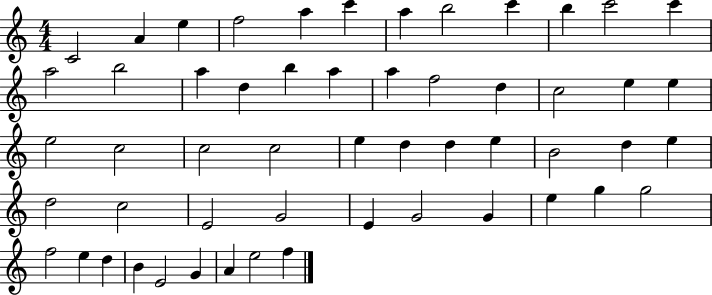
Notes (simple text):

C4/h A4/q E5/q F5/h A5/q C6/q A5/q B5/h C6/q B5/q C6/h C6/q A5/h B5/h A5/q D5/q B5/q A5/q A5/q F5/h D5/q C5/h E5/q E5/q E5/h C5/h C5/h C5/h E5/q D5/q D5/q E5/q B4/h D5/q E5/q D5/h C5/h E4/h G4/h E4/q G4/h G4/q E5/q G5/q G5/h F5/h E5/q D5/q B4/q E4/h G4/q A4/q E5/h F5/q